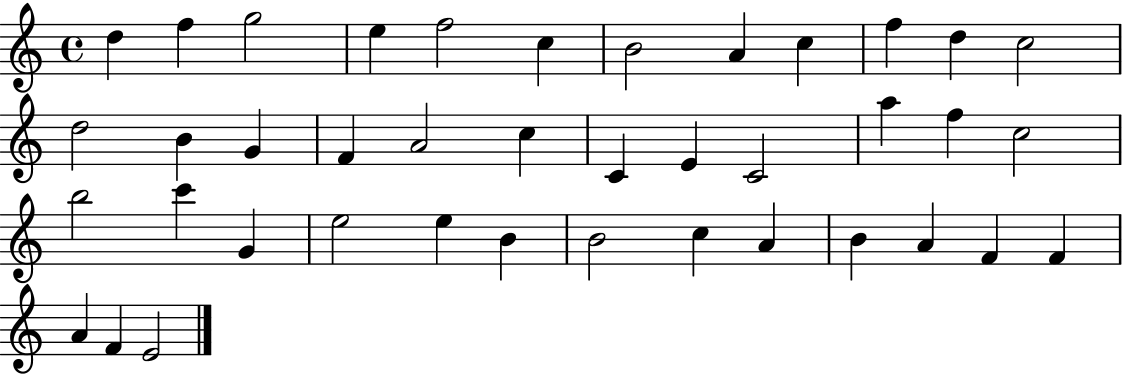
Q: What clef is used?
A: treble